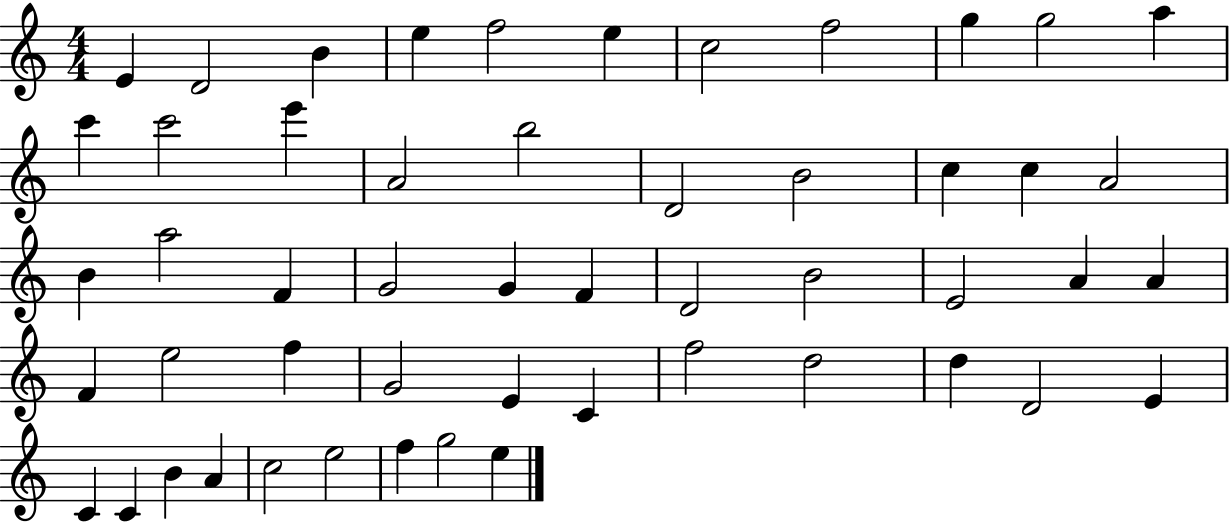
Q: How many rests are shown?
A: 0